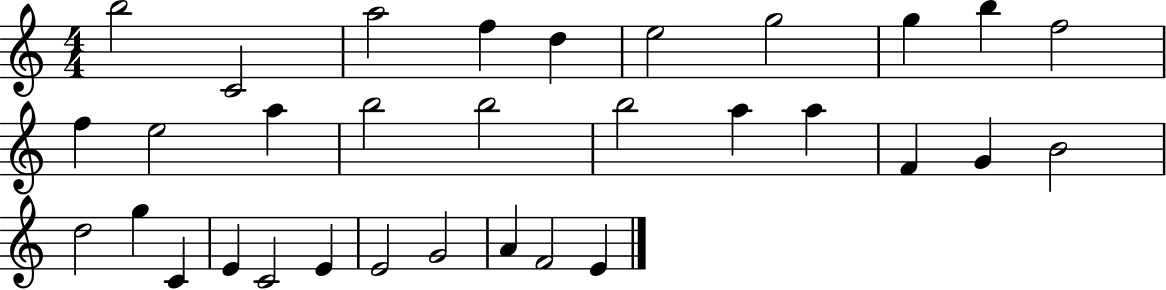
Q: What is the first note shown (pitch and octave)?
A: B5